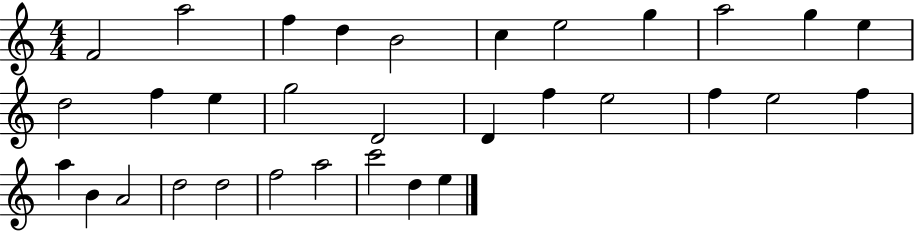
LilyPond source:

{
  \clef treble
  \numericTimeSignature
  \time 4/4
  \key c \major
  f'2 a''2 | f''4 d''4 b'2 | c''4 e''2 g''4 | a''2 g''4 e''4 | \break d''2 f''4 e''4 | g''2 d'2 | d'4 f''4 e''2 | f''4 e''2 f''4 | \break a''4 b'4 a'2 | d''2 d''2 | f''2 a''2 | c'''2 d''4 e''4 | \break \bar "|."
}